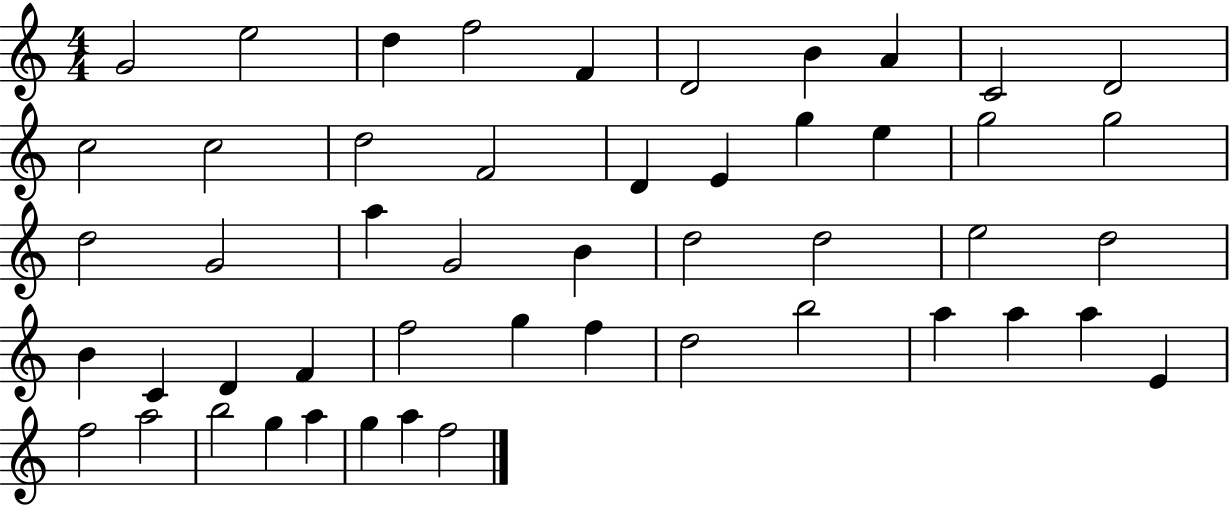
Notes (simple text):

G4/h E5/h D5/q F5/h F4/q D4/h B4/q A4/q C4/h D4/h C5/h C5/h D5/h F4/h D4/q E4/q G5/q E5/q G5/h G5/h D5/h G4/h A5/q G4/h B4/q D5/h D5/h E5/h D5/h B4/q C4/q D4/q F4/q F5/h G5/q F5/q D5/h B5/h A5/q A5/q A5/q E4/q F5/h A5/h B5/h G5/q A5/q G5/q A5/q F5/h